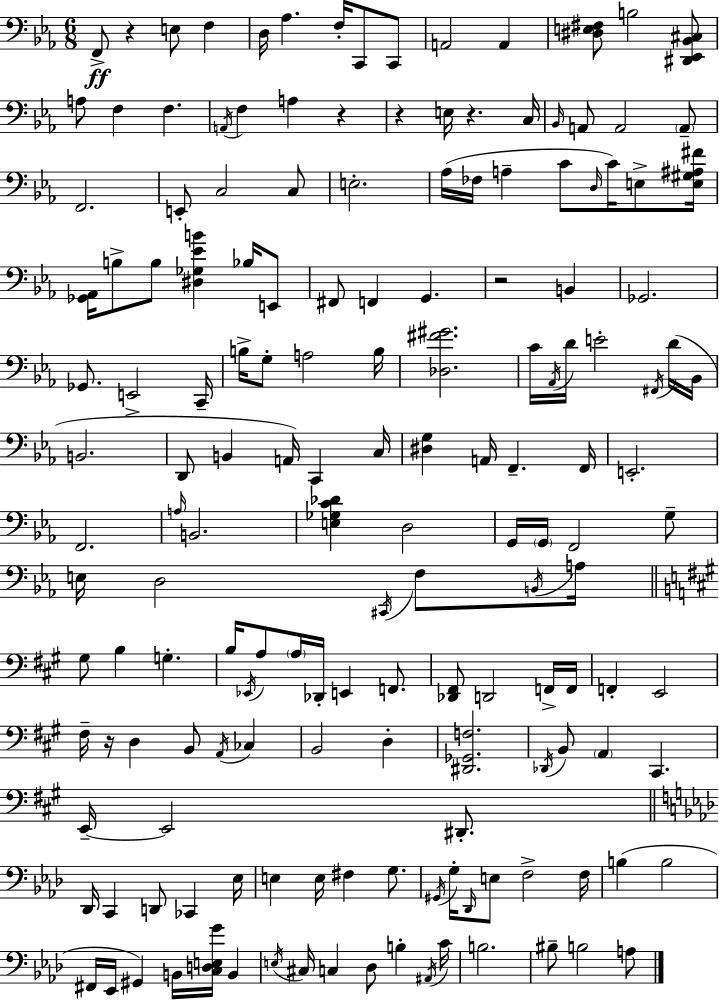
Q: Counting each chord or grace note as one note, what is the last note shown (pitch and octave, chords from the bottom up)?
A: A3